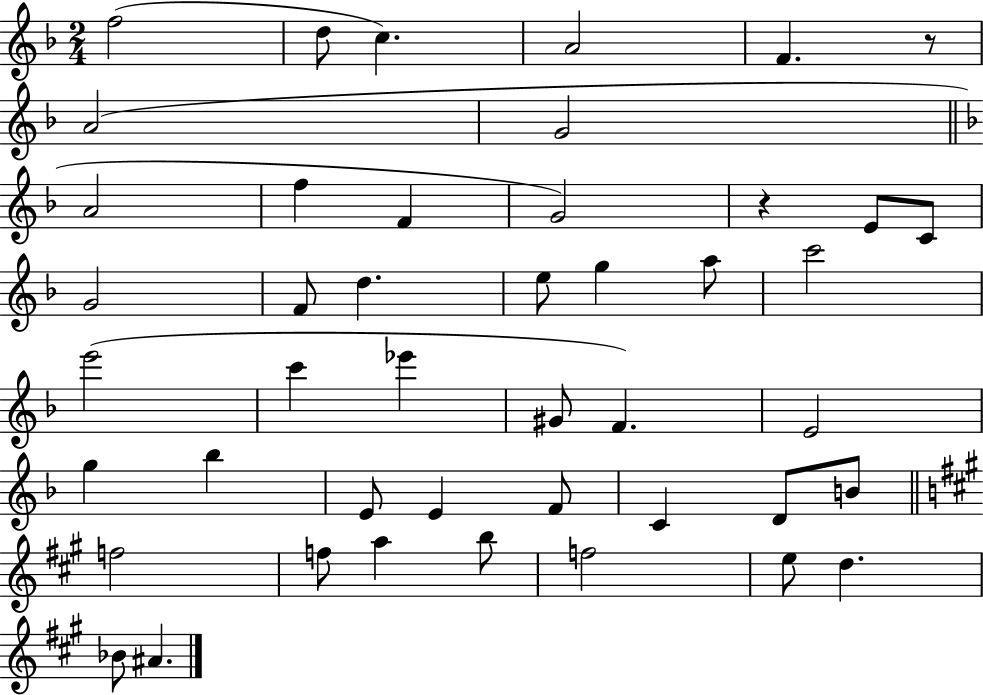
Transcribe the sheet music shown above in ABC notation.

X:1
T:
M:2/4
L:1/8
K:F
(f4 | d c3) | A4 | F3 z |
(A4 | G4 ||
K:F
A4 | f2 F2 | G4) | z2 E C |
G4 | F d3 | e g2 a | c'4 |
(e'4 | c'2 _e'2 | ^G F3) | E4 |
g2 b2 | E E2 F | C2 D =B ||
K:A
=f4 | =f a2 b | =f4 | e d3 |
_B ^A3 |]